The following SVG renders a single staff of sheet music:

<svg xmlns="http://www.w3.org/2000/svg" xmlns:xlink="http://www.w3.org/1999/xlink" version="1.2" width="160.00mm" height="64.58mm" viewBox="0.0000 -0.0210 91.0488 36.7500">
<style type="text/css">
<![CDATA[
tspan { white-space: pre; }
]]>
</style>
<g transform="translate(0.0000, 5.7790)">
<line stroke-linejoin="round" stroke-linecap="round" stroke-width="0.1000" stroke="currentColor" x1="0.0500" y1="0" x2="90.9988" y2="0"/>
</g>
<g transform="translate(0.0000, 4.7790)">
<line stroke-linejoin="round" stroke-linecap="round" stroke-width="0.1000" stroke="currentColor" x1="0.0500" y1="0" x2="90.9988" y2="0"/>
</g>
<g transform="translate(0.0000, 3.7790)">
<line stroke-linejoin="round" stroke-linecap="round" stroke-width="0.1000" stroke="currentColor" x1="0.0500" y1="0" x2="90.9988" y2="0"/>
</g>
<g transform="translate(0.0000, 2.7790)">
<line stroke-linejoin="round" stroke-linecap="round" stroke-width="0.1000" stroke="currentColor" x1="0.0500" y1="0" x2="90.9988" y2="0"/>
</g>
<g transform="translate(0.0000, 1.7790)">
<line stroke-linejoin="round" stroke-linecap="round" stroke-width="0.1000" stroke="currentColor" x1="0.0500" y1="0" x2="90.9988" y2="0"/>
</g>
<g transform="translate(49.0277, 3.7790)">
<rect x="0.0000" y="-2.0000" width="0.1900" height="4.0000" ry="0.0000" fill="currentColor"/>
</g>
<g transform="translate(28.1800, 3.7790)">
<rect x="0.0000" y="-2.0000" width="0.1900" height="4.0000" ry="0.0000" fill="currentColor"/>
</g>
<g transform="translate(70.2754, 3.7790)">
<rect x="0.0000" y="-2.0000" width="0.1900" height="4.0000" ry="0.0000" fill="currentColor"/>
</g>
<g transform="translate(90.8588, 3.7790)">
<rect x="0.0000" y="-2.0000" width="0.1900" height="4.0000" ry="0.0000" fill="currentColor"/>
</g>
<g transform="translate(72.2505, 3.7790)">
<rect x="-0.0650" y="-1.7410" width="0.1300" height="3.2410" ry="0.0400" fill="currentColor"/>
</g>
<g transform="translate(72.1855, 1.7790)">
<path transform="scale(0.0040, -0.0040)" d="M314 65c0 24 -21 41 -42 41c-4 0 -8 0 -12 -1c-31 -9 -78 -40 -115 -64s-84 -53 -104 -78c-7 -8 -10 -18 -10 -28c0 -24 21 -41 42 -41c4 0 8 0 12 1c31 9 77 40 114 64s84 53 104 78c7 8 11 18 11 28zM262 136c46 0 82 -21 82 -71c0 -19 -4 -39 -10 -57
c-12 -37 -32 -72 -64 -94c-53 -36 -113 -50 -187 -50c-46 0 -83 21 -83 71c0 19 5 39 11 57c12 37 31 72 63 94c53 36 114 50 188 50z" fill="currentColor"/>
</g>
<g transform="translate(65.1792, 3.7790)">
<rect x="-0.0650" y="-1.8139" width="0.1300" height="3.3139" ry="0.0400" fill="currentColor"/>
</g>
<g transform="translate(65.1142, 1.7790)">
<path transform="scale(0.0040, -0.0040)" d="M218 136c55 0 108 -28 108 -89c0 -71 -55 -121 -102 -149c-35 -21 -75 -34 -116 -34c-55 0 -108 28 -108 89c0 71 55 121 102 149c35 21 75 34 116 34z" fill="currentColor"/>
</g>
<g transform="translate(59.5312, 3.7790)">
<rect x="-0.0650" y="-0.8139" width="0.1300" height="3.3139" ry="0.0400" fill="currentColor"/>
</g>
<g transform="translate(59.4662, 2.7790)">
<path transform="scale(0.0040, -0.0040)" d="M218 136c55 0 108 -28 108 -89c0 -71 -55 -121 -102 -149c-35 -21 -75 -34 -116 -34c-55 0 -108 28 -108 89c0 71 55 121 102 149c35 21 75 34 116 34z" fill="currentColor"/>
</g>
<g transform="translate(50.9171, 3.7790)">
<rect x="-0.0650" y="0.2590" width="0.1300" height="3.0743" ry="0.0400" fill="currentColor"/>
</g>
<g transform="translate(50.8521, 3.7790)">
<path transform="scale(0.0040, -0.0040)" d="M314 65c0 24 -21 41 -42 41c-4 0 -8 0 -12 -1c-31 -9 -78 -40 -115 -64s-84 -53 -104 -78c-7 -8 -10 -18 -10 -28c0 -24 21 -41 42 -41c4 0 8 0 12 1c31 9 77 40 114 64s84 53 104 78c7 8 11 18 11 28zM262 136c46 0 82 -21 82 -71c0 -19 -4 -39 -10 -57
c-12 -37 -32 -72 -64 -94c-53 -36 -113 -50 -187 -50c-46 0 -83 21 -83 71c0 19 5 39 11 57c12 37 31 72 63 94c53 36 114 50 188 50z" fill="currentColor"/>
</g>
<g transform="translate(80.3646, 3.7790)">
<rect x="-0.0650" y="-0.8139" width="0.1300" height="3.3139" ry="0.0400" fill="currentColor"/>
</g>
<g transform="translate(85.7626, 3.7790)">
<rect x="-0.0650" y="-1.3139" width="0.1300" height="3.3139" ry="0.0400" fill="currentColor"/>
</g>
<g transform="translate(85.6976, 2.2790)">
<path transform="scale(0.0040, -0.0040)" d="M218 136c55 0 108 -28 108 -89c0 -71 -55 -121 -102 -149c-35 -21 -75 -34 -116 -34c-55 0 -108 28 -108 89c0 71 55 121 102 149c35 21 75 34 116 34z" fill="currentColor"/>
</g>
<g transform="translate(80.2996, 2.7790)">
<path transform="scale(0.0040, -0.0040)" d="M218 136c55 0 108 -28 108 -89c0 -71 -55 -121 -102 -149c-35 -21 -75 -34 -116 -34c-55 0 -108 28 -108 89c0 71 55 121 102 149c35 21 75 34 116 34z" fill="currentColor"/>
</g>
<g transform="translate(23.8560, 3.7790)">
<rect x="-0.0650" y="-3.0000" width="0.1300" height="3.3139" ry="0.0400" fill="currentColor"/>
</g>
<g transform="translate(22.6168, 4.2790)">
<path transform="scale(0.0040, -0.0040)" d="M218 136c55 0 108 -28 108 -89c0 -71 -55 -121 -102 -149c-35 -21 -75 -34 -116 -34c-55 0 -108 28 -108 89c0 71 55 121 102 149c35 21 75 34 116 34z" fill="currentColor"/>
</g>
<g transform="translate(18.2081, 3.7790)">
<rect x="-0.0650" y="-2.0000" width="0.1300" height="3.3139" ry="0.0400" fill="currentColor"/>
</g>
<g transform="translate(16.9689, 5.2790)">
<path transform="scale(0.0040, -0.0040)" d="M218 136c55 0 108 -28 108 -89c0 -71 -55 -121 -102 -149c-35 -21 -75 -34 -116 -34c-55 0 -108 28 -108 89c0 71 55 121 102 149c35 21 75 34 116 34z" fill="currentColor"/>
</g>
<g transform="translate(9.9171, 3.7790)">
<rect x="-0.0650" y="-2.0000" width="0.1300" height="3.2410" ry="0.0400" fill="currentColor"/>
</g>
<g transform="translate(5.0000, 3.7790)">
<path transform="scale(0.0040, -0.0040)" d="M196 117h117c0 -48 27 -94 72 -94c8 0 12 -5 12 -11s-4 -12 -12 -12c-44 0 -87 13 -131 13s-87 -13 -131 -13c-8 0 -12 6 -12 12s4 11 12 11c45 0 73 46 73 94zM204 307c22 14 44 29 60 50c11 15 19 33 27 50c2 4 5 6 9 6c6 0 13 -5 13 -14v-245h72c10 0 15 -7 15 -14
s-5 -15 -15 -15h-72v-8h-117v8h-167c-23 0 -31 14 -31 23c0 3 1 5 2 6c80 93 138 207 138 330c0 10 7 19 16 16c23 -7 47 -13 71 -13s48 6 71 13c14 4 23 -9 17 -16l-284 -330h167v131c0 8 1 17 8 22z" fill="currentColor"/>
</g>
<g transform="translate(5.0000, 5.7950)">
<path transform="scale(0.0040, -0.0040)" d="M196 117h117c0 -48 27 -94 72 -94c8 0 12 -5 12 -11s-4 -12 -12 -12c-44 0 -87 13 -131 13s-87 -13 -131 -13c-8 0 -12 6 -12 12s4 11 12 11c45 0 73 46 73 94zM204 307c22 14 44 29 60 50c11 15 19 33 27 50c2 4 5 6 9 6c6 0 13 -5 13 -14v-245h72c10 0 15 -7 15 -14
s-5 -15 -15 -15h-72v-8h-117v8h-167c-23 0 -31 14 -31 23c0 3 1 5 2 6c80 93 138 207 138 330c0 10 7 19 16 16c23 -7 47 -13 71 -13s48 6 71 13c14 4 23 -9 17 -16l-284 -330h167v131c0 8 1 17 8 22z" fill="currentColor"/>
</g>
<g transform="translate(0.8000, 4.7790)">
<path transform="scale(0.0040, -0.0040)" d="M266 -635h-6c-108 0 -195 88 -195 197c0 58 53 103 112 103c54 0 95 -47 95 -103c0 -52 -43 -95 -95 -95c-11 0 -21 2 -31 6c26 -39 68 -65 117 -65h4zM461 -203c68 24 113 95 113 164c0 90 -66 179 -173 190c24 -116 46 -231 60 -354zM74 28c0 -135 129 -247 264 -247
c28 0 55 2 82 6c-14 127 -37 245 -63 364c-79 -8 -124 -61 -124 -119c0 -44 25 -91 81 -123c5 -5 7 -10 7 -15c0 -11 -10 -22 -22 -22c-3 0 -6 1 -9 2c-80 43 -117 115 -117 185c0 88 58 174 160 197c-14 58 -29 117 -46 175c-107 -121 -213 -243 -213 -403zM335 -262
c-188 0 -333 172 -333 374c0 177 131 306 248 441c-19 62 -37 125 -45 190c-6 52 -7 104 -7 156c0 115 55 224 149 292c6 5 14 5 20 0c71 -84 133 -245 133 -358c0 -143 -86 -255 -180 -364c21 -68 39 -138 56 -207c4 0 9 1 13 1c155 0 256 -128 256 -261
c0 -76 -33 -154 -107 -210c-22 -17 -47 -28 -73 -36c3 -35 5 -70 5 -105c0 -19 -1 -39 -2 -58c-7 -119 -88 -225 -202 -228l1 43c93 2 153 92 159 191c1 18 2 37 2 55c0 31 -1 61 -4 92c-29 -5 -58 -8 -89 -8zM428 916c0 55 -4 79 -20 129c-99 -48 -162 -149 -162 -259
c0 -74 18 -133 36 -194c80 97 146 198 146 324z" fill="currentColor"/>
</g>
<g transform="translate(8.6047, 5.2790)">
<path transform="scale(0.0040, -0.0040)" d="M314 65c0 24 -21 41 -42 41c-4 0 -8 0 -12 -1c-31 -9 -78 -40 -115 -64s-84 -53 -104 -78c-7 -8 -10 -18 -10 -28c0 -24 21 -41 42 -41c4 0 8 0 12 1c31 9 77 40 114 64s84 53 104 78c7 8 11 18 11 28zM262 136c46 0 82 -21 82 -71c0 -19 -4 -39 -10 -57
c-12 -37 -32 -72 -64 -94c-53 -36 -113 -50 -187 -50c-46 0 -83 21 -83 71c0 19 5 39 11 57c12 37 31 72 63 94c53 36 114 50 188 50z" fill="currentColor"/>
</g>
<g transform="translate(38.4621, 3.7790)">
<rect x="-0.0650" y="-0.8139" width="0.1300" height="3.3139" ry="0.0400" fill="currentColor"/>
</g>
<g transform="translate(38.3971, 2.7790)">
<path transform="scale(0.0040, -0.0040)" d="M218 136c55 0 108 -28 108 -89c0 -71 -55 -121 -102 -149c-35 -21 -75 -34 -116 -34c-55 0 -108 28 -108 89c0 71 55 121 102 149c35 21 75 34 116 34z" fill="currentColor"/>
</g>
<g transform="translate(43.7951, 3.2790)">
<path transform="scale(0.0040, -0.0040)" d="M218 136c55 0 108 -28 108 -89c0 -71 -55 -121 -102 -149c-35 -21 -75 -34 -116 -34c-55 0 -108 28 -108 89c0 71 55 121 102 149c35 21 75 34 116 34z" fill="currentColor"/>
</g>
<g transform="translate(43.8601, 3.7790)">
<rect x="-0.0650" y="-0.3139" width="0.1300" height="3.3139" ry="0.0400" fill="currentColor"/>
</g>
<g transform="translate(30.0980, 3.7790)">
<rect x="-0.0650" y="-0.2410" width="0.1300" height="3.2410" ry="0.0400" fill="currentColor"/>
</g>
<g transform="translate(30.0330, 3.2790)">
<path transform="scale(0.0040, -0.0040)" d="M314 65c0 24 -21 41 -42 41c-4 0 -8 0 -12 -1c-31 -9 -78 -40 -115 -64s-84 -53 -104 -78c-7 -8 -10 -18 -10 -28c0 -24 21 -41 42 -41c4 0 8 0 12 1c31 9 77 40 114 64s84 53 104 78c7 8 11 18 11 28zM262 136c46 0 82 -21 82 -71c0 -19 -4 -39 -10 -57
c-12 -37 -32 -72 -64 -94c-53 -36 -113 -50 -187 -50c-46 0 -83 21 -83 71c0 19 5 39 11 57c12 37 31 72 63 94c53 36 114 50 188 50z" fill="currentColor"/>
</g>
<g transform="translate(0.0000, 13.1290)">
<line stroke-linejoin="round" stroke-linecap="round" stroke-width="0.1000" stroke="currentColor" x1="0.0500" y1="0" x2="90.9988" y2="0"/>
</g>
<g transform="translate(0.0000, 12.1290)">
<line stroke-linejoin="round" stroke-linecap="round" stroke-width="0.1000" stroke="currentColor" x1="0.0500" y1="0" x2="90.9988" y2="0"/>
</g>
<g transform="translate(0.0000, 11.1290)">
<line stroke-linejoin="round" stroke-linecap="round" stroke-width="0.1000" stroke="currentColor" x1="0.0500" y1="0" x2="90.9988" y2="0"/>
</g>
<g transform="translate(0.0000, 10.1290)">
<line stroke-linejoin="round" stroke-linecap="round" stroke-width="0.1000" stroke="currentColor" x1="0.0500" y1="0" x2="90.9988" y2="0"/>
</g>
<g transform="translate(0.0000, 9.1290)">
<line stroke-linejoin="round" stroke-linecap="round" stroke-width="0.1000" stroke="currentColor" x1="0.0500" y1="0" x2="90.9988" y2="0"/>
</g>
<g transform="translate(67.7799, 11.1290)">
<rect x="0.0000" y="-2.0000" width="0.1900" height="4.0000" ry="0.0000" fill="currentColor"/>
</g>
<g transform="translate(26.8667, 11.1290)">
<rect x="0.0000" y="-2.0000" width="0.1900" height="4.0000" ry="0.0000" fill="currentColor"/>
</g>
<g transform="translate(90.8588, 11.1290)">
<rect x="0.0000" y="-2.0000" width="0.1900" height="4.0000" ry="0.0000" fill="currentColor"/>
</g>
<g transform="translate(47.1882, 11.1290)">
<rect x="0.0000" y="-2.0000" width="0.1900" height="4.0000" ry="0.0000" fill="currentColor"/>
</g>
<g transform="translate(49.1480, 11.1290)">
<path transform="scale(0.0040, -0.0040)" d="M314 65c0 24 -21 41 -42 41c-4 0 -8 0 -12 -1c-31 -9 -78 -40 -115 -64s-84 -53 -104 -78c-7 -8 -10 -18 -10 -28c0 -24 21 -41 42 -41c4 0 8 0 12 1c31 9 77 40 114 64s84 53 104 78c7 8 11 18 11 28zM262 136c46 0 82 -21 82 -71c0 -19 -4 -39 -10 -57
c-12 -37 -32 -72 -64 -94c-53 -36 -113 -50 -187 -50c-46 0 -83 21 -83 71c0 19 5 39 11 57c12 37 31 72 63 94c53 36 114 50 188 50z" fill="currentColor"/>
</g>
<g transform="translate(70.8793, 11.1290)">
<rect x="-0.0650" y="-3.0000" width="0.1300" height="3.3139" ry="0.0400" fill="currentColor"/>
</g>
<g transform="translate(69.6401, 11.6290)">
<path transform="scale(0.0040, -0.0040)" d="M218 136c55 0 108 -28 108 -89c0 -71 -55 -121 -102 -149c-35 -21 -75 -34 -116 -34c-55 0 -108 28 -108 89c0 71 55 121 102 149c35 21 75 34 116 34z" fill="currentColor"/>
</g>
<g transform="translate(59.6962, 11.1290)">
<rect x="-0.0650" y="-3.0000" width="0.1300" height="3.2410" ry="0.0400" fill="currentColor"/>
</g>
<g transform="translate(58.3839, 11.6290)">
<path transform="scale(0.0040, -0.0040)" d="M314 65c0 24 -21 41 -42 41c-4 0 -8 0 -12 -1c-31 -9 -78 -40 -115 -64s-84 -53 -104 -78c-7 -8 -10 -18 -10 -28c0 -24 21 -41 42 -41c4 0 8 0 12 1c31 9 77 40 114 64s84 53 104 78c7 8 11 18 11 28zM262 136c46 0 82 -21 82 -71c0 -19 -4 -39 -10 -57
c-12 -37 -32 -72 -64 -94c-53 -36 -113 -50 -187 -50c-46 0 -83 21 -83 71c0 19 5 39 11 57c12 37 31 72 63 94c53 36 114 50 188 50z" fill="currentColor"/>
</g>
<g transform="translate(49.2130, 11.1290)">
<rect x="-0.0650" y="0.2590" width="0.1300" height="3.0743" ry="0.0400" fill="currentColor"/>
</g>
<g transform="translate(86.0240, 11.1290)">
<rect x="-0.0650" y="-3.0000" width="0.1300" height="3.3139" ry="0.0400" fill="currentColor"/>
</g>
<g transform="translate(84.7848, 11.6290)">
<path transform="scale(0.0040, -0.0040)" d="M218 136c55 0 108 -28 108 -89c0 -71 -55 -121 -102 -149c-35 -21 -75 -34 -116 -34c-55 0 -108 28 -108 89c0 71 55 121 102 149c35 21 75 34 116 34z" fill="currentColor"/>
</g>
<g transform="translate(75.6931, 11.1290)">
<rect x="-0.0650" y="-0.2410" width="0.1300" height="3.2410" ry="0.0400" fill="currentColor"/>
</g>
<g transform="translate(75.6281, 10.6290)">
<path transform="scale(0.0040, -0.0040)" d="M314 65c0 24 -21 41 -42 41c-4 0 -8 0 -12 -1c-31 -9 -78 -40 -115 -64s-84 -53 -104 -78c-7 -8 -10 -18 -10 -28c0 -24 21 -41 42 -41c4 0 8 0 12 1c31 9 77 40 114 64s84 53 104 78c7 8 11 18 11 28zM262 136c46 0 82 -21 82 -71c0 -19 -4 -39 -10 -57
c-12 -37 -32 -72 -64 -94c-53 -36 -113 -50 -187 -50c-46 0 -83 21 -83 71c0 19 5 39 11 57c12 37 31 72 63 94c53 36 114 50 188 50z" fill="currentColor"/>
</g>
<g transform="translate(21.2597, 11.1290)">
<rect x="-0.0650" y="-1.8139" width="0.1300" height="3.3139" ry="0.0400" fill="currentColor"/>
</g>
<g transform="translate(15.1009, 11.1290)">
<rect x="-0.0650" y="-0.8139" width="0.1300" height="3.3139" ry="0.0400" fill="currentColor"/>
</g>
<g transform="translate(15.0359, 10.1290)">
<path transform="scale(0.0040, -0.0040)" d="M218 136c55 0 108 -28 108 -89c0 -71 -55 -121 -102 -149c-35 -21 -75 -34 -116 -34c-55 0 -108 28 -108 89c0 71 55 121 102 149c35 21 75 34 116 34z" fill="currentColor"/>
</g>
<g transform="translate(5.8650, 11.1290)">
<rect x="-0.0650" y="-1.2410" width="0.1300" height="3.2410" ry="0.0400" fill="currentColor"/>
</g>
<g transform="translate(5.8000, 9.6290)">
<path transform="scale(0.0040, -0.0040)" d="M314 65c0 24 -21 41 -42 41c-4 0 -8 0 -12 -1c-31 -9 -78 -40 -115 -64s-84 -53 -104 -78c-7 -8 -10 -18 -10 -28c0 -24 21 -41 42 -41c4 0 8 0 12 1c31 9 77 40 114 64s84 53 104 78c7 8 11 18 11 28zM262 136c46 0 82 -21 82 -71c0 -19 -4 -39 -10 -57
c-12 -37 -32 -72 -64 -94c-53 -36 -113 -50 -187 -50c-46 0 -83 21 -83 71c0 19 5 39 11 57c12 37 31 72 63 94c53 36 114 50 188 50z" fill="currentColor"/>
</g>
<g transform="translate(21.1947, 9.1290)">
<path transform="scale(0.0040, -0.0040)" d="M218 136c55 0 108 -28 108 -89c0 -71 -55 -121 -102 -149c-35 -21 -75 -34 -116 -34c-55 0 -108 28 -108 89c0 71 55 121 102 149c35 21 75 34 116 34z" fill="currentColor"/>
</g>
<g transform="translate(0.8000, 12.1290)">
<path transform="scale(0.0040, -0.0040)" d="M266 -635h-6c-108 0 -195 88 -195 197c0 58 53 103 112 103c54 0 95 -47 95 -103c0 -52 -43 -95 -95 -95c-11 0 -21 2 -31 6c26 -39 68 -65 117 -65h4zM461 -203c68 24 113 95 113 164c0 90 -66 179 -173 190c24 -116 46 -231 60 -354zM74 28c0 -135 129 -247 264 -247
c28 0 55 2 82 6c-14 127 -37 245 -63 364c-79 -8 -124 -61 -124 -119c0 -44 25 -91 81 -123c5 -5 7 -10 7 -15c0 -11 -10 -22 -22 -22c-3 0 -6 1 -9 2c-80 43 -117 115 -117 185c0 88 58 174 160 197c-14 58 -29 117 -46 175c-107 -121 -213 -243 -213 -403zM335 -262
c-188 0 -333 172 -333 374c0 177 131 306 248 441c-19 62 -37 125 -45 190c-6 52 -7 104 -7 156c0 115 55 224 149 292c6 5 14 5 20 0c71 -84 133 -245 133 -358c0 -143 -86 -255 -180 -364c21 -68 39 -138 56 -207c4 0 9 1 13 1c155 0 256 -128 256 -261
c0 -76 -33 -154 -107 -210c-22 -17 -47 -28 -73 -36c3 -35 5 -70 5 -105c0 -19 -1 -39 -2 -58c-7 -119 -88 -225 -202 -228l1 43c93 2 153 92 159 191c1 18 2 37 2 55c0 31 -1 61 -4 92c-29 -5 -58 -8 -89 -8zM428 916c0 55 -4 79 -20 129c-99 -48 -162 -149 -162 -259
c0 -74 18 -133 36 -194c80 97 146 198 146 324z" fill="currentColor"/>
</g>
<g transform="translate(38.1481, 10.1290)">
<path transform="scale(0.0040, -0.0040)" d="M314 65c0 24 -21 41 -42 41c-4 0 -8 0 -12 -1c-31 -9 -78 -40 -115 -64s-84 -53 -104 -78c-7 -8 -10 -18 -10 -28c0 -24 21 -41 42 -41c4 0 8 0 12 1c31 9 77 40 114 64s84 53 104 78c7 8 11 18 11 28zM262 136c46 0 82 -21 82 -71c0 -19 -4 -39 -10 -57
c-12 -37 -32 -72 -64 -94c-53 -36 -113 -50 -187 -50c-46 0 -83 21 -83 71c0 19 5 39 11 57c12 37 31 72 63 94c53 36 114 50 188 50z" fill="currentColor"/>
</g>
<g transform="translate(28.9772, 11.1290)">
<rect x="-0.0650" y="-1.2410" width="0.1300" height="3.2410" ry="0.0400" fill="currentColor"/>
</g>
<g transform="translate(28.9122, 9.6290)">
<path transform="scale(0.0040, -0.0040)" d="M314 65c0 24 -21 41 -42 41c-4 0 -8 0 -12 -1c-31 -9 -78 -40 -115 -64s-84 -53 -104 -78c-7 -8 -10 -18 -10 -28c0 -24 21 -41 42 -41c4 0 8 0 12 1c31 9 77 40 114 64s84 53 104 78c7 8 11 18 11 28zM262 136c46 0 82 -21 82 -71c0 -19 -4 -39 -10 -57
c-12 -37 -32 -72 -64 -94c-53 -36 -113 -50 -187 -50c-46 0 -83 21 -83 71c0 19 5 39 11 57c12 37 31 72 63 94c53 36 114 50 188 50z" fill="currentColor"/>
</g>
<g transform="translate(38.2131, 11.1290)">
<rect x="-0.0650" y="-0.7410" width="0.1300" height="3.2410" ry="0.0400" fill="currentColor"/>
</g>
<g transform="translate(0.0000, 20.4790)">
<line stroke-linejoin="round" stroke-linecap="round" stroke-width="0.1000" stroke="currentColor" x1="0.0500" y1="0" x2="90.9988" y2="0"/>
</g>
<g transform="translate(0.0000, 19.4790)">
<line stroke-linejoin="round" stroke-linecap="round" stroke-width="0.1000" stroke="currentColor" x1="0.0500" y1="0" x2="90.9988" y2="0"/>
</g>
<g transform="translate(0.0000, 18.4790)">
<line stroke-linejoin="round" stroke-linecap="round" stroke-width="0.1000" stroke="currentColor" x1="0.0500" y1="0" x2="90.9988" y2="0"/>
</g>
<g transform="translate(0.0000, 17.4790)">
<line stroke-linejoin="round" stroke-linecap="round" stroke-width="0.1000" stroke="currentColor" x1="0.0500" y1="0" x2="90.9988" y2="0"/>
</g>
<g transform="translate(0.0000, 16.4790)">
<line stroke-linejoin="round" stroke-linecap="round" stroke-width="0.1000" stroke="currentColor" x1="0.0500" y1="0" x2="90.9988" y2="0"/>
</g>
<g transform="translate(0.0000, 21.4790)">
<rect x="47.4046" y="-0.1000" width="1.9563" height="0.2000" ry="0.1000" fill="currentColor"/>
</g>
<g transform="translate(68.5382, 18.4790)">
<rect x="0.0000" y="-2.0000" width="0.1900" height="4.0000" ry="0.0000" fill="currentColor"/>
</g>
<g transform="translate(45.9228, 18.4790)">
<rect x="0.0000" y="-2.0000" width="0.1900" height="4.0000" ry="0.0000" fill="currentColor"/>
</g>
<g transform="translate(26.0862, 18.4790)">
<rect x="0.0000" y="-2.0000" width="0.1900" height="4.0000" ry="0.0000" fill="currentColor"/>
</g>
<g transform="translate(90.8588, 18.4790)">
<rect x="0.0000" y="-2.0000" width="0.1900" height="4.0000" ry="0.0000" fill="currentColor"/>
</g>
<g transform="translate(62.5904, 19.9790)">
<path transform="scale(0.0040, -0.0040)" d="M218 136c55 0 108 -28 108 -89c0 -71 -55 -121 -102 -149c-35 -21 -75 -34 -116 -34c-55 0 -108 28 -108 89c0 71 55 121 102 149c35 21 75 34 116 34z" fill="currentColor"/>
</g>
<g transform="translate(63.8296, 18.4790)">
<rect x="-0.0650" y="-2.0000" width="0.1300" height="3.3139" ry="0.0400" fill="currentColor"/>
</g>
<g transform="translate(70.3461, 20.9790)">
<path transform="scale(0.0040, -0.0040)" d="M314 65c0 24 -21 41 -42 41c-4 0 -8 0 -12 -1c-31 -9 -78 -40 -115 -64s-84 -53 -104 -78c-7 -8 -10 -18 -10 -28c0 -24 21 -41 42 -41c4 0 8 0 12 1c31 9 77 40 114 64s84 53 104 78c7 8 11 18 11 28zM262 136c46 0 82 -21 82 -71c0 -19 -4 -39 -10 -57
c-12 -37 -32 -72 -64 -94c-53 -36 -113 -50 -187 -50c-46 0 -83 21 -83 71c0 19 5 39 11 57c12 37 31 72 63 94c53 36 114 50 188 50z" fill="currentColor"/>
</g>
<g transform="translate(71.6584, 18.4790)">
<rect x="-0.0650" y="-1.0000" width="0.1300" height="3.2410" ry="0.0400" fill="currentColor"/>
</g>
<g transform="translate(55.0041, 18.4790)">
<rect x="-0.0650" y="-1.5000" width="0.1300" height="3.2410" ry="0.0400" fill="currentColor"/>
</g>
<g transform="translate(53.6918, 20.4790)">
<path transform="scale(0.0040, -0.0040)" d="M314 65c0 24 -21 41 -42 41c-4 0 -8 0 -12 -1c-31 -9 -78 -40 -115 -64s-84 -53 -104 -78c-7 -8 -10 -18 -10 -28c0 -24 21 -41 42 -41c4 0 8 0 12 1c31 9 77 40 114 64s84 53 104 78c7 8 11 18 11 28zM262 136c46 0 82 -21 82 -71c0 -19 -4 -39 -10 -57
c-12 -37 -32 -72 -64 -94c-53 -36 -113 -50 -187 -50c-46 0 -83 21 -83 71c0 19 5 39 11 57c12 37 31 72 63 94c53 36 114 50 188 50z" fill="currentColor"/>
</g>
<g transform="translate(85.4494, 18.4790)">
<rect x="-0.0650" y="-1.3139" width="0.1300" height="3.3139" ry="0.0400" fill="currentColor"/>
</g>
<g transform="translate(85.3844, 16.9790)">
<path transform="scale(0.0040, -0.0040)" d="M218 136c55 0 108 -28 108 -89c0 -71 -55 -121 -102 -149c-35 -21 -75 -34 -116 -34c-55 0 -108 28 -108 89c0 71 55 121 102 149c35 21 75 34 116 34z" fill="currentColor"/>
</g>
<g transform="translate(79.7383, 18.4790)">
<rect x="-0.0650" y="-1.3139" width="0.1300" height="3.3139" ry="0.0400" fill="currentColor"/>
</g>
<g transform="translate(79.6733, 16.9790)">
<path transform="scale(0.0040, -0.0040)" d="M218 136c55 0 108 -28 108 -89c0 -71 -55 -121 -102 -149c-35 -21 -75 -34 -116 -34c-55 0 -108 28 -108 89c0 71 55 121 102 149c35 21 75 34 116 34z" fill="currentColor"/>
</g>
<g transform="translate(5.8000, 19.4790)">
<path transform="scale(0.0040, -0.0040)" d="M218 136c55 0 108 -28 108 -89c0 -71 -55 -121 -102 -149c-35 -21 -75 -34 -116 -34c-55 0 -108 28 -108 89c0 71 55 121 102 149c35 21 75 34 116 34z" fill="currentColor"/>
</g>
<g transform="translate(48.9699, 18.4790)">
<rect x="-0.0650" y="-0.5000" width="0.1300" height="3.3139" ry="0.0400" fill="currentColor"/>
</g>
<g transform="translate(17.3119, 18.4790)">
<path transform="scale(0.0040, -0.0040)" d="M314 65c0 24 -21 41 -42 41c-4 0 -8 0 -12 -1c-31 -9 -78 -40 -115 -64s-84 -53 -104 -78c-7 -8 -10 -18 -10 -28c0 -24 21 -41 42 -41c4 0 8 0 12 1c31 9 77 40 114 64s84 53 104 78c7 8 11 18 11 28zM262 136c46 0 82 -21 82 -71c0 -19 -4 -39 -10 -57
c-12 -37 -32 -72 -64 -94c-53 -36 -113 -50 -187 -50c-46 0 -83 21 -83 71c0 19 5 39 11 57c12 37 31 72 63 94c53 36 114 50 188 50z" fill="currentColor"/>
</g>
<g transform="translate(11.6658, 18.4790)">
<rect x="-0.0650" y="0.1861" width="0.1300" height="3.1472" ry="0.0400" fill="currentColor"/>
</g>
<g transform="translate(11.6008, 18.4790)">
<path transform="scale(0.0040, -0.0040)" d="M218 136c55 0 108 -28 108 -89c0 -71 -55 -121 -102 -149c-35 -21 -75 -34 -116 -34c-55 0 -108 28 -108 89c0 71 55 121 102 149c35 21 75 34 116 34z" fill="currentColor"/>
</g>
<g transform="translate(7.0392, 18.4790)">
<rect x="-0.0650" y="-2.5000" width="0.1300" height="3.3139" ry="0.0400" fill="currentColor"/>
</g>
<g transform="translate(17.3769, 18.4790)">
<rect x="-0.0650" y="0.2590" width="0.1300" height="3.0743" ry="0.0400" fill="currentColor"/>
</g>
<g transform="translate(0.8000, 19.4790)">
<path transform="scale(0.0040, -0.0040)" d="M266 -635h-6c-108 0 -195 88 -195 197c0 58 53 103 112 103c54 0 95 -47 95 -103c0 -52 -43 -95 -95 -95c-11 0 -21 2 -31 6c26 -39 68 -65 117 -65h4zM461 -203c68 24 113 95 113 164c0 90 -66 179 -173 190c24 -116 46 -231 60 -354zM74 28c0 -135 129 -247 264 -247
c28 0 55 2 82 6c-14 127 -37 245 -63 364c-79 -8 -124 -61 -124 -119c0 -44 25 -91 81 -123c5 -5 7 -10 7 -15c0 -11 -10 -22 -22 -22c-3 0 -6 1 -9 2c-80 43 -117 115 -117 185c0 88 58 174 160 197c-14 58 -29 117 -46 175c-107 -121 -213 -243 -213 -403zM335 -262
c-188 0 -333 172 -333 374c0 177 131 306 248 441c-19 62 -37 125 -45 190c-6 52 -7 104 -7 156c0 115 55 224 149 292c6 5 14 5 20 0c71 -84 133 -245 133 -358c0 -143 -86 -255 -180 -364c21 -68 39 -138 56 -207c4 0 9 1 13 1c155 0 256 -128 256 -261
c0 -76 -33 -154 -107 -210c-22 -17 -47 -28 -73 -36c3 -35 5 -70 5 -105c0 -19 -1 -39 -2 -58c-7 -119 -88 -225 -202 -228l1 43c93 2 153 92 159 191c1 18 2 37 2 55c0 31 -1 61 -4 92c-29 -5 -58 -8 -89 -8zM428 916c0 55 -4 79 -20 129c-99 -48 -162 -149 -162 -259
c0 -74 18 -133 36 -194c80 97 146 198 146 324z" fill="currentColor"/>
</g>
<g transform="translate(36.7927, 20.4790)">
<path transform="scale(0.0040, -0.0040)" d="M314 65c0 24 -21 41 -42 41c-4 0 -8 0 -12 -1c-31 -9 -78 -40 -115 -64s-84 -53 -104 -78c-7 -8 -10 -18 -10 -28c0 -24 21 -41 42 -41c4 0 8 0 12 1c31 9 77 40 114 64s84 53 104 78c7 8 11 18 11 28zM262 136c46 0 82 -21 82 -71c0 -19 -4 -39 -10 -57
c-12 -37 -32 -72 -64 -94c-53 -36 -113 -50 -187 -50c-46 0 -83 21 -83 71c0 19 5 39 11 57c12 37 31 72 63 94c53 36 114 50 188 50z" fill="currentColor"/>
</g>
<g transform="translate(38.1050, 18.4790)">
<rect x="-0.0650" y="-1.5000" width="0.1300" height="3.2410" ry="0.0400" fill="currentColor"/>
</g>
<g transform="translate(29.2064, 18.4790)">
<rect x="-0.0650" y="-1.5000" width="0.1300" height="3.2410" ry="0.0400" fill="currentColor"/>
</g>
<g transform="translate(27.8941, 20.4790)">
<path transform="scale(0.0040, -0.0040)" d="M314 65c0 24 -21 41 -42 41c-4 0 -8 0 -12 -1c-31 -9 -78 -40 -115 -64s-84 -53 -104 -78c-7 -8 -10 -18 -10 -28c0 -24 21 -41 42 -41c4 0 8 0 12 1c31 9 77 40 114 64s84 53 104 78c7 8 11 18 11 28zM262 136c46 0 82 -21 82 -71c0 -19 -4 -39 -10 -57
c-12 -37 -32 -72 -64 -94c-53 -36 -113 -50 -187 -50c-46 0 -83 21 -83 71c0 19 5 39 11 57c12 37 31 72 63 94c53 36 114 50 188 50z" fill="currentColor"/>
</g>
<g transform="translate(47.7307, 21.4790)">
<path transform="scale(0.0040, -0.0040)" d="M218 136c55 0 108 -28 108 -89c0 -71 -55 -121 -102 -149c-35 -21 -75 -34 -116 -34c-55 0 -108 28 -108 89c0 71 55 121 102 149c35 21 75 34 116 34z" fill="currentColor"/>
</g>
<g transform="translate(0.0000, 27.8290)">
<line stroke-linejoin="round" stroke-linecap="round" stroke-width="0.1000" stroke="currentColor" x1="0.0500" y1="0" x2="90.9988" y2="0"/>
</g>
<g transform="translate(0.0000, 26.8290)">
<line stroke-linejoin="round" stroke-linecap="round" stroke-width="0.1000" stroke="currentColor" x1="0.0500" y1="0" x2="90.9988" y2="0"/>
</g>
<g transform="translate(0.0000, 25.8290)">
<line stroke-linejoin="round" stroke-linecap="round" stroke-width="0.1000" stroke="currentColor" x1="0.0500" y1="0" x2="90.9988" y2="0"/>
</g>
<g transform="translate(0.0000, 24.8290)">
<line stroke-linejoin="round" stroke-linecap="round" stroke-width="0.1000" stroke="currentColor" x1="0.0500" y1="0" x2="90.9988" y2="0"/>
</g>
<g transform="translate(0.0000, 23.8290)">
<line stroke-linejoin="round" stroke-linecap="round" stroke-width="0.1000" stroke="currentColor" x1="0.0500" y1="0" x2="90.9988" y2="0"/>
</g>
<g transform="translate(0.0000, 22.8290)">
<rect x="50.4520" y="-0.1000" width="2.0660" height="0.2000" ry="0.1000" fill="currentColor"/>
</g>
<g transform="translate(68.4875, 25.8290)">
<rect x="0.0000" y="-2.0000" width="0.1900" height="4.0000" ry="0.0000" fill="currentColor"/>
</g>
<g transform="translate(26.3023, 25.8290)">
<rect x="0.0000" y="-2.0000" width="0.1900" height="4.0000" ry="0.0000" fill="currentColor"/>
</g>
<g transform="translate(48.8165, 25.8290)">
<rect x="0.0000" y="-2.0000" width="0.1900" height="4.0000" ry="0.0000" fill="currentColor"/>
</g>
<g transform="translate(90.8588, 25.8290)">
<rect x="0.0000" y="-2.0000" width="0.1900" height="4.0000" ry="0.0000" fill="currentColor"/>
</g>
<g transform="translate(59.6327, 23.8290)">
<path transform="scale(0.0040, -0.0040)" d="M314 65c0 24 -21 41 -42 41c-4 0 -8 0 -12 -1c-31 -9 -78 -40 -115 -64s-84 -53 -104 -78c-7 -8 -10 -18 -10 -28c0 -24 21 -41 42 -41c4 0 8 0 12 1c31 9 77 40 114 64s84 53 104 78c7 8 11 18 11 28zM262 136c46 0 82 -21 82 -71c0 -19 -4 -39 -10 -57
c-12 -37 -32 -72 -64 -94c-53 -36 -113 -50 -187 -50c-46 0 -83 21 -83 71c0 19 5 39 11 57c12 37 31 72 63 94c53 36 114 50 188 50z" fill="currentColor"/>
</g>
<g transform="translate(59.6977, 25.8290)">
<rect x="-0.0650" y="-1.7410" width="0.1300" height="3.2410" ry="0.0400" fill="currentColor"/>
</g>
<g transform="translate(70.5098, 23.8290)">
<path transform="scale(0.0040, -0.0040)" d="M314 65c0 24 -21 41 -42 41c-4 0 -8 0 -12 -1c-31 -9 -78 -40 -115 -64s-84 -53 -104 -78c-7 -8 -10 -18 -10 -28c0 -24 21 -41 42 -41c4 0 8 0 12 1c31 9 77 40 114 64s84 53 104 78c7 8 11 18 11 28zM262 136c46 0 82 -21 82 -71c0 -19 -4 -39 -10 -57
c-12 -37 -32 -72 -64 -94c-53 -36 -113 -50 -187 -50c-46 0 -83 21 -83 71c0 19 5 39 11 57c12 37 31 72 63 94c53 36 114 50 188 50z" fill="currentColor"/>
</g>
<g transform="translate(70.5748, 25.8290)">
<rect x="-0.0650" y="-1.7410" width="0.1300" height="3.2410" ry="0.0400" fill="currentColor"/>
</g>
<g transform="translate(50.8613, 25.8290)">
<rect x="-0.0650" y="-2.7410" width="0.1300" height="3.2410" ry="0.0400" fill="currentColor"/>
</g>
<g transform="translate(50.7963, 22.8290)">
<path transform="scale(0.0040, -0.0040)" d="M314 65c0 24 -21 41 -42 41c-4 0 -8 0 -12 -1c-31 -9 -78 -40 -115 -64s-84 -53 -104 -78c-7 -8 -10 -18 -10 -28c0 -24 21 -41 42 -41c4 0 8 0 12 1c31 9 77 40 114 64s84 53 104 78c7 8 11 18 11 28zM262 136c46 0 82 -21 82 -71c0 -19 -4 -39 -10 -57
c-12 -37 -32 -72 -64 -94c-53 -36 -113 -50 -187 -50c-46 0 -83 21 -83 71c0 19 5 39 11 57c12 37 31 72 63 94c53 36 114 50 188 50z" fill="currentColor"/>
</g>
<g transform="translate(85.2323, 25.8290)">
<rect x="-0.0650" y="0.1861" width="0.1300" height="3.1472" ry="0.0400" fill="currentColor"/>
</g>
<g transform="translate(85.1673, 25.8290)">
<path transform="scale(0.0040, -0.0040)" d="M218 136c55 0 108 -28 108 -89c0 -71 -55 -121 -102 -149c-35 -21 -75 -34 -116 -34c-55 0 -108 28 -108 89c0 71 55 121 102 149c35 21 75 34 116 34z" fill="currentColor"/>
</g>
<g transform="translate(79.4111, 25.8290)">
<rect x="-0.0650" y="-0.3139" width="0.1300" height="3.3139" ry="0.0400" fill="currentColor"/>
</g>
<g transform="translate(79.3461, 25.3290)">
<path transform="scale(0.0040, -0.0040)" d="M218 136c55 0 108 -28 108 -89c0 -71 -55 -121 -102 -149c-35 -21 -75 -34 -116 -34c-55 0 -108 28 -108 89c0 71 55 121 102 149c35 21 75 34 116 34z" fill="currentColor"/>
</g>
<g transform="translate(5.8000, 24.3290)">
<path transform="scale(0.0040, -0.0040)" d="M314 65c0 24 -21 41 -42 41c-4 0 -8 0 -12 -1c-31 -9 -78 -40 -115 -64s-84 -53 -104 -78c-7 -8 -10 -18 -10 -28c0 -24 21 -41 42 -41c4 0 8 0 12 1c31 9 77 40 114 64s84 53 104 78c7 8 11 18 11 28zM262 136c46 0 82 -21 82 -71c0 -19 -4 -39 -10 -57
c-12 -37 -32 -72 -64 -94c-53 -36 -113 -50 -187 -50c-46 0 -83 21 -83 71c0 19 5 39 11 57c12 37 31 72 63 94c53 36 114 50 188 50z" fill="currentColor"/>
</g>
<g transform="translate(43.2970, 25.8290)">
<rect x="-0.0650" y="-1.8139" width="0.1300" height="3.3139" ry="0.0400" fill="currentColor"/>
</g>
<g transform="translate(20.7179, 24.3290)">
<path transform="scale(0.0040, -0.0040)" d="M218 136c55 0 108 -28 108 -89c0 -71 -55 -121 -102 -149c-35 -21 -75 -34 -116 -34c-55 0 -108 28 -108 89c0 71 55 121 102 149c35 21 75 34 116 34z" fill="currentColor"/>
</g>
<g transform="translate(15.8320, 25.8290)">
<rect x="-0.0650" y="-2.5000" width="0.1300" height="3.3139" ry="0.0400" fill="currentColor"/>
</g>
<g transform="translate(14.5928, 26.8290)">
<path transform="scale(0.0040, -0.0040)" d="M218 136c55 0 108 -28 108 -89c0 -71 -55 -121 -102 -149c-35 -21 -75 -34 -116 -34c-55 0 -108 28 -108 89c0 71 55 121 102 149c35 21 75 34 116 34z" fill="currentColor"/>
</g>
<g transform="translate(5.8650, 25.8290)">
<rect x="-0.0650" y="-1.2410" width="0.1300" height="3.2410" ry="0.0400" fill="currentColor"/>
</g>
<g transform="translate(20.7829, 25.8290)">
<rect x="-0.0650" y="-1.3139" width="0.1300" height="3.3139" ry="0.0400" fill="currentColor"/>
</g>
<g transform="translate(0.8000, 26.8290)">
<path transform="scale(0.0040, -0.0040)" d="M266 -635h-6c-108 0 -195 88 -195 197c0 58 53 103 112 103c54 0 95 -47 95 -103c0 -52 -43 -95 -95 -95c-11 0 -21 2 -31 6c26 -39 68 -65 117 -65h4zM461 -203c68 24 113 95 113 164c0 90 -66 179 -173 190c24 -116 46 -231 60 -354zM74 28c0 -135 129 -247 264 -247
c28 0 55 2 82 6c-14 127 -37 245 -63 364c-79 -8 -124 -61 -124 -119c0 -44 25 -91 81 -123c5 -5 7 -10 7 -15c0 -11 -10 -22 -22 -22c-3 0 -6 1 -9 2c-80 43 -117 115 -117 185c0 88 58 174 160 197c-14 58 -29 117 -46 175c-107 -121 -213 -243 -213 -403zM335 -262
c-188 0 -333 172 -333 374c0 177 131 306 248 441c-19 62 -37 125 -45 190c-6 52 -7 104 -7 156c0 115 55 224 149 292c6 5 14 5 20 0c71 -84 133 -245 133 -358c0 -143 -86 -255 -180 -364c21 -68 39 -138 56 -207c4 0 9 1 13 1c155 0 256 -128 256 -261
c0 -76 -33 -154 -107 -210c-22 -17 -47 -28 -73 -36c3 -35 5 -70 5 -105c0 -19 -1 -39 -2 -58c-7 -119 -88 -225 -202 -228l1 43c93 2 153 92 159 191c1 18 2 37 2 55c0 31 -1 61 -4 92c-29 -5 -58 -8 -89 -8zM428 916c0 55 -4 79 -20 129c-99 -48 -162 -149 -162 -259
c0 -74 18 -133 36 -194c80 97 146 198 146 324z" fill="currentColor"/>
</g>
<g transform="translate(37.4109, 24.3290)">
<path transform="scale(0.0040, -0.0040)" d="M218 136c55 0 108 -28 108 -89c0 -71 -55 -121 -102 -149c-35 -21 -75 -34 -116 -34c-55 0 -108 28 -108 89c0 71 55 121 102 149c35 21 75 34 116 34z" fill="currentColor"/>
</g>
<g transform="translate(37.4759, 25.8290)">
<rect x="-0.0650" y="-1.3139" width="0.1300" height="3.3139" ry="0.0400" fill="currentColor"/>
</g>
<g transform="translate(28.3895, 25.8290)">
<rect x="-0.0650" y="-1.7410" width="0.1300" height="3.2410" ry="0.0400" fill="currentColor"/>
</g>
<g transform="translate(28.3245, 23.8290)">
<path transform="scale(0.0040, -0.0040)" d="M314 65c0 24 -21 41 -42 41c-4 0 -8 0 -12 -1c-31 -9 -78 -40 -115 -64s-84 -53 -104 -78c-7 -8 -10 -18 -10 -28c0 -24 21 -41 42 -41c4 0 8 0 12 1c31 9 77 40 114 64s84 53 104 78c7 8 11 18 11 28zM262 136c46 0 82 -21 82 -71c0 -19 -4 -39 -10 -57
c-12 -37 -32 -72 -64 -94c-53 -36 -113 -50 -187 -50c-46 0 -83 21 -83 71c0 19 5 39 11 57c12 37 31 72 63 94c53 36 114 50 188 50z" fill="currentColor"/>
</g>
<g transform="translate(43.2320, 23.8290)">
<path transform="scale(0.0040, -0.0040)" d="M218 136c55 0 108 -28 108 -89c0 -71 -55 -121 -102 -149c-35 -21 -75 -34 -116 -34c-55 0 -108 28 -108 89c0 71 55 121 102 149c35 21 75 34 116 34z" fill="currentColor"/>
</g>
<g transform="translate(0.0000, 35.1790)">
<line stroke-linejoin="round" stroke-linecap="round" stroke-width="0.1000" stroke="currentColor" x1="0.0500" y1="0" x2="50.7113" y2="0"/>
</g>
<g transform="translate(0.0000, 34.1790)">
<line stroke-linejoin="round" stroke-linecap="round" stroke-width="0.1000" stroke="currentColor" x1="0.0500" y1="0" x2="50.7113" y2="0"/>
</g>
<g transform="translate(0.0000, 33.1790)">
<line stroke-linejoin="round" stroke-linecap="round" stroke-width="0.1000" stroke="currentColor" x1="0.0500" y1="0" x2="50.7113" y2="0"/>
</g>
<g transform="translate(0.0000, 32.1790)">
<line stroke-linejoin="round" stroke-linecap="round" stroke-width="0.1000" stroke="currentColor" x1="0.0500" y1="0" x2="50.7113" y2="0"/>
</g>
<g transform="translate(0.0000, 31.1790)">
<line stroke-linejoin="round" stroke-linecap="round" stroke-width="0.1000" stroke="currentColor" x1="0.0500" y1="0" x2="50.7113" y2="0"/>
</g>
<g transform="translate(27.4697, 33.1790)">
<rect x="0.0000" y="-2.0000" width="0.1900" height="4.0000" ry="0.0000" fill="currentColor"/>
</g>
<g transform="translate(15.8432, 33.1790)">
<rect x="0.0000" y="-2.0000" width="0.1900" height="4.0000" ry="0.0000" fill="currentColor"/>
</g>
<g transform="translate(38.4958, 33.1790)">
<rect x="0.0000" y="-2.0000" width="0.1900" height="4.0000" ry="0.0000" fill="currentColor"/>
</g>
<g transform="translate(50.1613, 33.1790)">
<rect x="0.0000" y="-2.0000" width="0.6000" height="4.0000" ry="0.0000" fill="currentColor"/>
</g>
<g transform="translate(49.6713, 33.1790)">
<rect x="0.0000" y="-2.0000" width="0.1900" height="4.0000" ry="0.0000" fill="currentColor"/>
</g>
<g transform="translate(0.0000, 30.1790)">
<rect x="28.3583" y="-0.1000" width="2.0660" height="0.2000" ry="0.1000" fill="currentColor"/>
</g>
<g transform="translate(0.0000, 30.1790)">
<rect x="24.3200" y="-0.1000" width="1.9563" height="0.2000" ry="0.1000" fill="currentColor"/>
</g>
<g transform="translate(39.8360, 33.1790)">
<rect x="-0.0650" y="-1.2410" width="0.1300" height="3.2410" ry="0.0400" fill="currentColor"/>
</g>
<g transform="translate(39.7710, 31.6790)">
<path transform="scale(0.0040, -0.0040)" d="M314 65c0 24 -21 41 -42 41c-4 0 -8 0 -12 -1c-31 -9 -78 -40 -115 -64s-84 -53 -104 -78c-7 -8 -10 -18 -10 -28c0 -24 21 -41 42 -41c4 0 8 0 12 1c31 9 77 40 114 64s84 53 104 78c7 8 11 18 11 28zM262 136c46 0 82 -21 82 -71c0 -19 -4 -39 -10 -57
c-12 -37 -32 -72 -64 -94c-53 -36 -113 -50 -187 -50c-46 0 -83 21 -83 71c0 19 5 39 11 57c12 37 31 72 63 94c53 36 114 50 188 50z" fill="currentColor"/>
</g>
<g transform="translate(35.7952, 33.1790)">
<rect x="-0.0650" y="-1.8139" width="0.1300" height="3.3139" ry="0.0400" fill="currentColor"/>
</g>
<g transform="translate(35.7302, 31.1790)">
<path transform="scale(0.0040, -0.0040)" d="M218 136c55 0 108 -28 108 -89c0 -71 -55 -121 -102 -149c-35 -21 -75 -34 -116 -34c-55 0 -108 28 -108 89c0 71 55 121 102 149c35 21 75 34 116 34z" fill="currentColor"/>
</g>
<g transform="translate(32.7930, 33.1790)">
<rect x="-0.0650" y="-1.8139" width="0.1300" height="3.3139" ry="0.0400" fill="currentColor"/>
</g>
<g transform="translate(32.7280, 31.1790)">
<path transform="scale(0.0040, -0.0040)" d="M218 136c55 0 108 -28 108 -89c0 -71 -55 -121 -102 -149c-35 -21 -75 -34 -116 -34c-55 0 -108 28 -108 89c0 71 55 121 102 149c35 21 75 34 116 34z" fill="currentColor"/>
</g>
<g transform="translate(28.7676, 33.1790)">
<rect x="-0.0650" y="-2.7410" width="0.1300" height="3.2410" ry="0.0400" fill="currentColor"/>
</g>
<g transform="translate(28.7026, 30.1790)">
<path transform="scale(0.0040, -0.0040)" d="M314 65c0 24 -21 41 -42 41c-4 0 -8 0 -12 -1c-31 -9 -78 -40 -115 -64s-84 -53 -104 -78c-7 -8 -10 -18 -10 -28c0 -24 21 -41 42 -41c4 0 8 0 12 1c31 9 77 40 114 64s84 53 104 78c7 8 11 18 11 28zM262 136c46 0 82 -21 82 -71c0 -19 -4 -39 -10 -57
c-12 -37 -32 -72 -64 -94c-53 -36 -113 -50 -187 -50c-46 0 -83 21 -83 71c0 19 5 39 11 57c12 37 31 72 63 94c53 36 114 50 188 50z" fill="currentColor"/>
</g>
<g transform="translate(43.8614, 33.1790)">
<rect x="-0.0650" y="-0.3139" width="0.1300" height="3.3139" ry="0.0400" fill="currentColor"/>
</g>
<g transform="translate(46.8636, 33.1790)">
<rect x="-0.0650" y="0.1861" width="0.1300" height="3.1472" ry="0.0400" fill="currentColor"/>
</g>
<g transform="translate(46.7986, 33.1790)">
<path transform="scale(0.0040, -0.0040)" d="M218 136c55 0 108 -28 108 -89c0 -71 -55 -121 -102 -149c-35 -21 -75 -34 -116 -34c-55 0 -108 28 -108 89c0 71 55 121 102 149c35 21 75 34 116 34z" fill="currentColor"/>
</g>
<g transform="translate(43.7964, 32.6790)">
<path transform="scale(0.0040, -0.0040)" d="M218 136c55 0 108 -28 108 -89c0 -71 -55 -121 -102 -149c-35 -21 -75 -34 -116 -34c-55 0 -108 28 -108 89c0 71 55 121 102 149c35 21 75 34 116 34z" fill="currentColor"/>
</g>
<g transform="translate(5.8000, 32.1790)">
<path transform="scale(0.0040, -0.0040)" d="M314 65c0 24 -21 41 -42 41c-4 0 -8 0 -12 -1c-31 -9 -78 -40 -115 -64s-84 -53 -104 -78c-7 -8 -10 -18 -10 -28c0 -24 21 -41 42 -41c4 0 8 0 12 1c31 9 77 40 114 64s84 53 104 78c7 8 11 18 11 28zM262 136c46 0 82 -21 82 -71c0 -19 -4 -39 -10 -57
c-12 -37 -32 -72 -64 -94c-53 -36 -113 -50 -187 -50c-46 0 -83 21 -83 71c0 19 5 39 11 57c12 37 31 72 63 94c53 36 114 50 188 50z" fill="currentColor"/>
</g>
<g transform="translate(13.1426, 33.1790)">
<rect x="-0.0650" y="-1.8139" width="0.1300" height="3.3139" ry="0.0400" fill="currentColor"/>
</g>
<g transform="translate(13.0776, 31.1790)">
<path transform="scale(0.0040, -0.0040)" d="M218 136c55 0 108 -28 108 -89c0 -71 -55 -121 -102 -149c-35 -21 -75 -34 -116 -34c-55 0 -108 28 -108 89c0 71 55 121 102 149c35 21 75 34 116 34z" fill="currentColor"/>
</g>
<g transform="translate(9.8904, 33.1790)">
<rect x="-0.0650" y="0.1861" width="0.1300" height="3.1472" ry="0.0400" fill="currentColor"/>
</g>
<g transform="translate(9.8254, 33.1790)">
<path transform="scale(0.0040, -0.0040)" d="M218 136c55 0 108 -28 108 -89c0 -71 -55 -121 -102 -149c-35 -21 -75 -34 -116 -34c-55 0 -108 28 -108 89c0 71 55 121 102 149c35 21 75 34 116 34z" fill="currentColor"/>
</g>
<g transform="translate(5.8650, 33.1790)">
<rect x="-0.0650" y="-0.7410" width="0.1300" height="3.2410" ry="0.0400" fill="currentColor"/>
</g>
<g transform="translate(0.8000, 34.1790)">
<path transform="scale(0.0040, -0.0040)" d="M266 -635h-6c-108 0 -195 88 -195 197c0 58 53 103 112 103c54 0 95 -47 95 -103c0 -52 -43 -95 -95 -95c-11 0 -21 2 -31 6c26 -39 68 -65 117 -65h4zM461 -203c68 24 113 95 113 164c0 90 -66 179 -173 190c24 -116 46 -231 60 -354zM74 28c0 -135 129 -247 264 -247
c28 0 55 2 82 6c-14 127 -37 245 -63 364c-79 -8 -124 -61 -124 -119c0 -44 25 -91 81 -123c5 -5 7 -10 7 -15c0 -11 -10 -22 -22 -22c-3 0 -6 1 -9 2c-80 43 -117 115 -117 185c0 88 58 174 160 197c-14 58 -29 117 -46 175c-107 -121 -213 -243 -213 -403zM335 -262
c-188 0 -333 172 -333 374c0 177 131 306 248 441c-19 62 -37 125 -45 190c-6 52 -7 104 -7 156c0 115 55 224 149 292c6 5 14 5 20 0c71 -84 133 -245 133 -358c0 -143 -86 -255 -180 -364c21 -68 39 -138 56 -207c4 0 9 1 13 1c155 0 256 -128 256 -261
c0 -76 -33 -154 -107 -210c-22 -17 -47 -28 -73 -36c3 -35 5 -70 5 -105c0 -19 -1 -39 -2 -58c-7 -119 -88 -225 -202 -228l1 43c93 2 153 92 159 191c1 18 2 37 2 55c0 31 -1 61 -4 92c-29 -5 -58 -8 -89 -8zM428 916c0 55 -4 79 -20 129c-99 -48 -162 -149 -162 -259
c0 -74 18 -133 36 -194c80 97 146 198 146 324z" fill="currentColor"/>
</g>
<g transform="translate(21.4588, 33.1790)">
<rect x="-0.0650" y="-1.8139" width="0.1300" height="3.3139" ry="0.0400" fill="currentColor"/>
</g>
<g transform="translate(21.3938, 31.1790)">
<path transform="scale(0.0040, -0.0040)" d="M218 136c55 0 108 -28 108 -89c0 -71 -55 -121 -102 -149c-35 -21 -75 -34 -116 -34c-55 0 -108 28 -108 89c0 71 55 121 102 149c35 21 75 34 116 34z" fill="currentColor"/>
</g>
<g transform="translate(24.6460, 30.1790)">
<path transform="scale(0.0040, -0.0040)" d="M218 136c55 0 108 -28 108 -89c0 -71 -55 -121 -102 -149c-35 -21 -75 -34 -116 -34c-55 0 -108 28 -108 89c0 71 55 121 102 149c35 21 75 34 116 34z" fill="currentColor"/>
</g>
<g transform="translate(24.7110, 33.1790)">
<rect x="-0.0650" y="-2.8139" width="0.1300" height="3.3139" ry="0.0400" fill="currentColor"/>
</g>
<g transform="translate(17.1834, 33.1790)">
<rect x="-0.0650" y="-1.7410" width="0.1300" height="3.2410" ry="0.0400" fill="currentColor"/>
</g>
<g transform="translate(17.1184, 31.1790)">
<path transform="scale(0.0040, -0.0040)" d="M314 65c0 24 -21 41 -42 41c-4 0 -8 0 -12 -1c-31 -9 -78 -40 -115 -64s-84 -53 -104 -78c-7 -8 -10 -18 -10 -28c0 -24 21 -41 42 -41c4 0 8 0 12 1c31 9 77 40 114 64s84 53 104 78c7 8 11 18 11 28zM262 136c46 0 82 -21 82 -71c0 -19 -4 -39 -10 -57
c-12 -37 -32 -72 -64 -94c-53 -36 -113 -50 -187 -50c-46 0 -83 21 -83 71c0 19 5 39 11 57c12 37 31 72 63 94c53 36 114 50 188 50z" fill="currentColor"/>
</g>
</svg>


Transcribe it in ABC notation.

X:1
T:
M:4/4
L:1/8
K:C
F4 F2 A2 | c4 d2 c2 | B4 d2 f2 | f4 d2 e2 |
e4 d2 f2 | e4 d4 | B4 A4 | A2 c4 A2 |
G2 B2 B4 | E4 E4 | C2 E4 F2 | D4 e2 e2 |
e4 G2 e2 | f4 e2 f2 | a4 f4 | f4 c2 B2 |
d4 B2 f2 | f4 f2 a2 | a4 f2 f2 | e4 c2 B2 |]